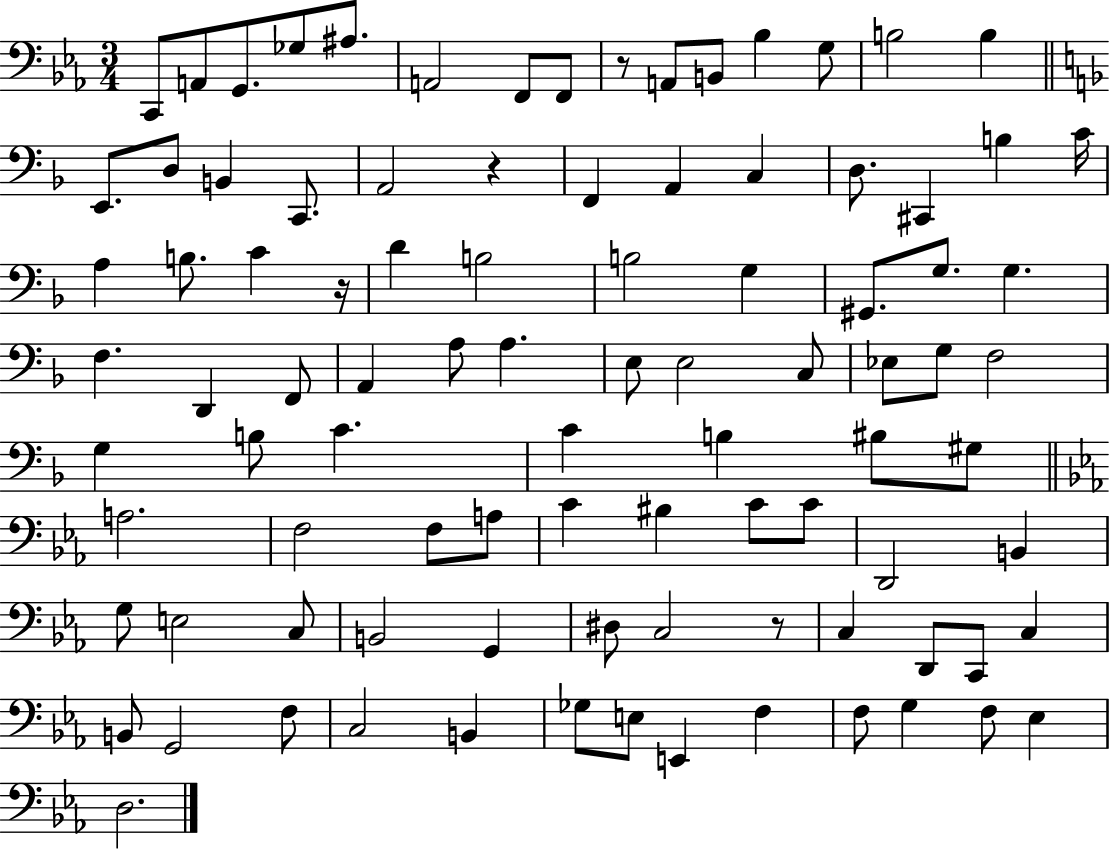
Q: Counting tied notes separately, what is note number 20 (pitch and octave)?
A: F2